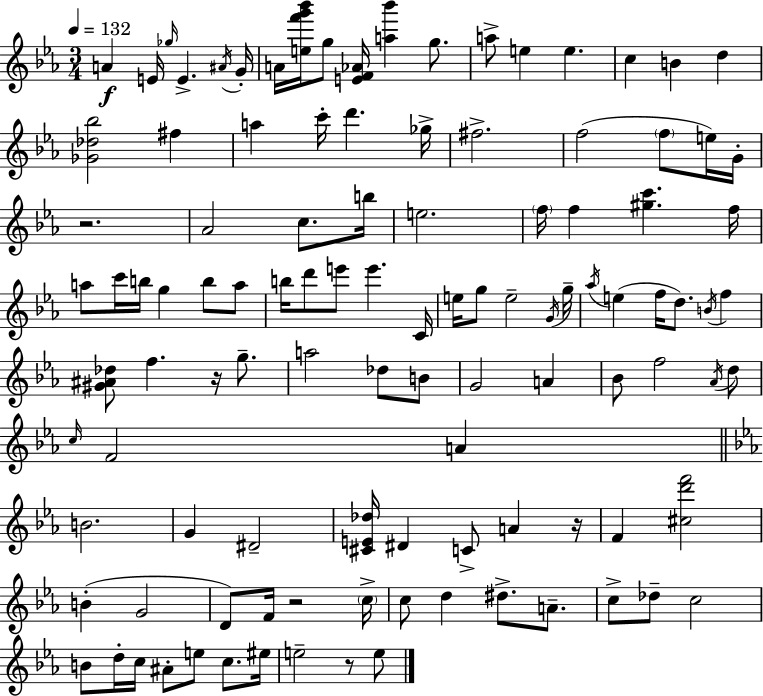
A4/q E4/s {Gb5/s} E4/q. {A#4/s} G4/s A4/s [E5,F6,G6,Bb6]/s G5/e [E4,F4,Ab4]/s [A5,Bb6]/q G5/e. A5/e E5/q E5/q. C5/q B4/q D5/q [Gb4,Db5,Bb5]/h F#5/q A5/q C6/s D6/q. Gb5/s F#5/h. F5/h F5/e E5/s G4/s R/h. Ab4/h C5/e. B5/s E5/h. F5/s F5/q [G#5,C6]/q. F5/s A5/e C6/s B5/s G5/q B5/e A5/e B5/s D6/e E6/e E6/q. C4/s E5/s G5/e E5/h {G4/s} G5/s {Ab5/s} E5/q F5/s D5/e. {B4/s} F5/q [G#4,A#4,Db5]/e F5/q. R/s G5/e. A5/h Db5/e B4/e G4/h A4/q Bb4/e F5/h {Ab4/s} D5/e {C5/s} F4/h A4/q B4/h. G4/q D#4/h [C#4,E4,Db5]/s D#4/q C4/e A4/q R/s F4/q [C#5,D6,F6]/h B4/q G4/h D4/e F4/s R/h C5/s C5/e D5/q D#5/e. A4/e. C5/e Db5/e C5/h B4/e D5/s C5/s A#4/e E5/e C5/e. E#5/s E5/h R/e E5/e